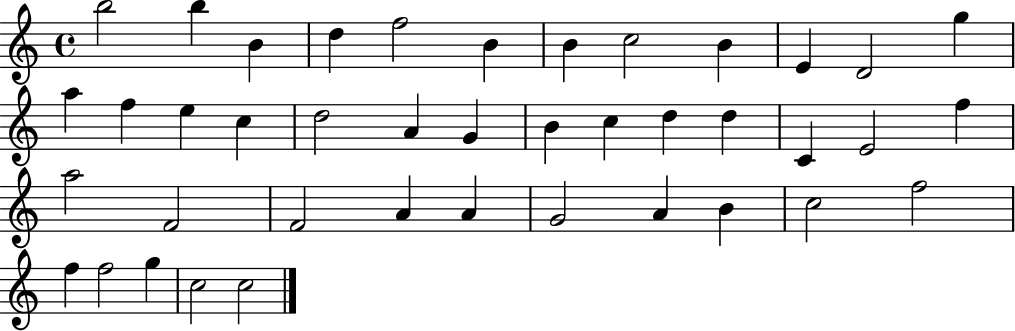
B5/h B5/q B4/q D5/q F5/h B4/q B4/q C5/h B4/q E4/q D4/h G5/q A5/q F5/q E5/q C5/q D5/h A4/q G4/q B4/q C5/q D5/q D5/q C4/q E4/h F5/q A5/h F4/h F4/h A4/q A4/q G4/h A4/q B4/q C5/h F5/h F5/q F5/h G5/q C5/h C5/h